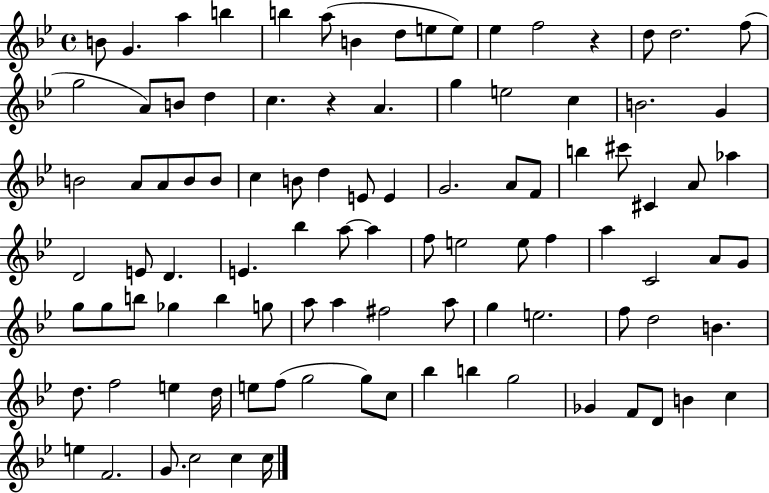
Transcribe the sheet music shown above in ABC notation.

X:1
T:
M:C
L:1/8
K:Bb
=B G3 a2 =b2 | =b2 (a =B2 d =e =e) | e2 f4 z2 | d d6 (f |
g4 A) =B d2 | c3 z2 A3 | g2 =e4 c2 | =B6 G2 |
=B4 A A =B =B | c2 =B d2 =E =E2 | G6 A F | =b2 ^c' ^C2 A _a2 |
D4 =E D3 | =E3 b2 a- a2 | f =e4 =e f2 | a2 C4 A G |
g g =b _g2 =b2 =g | a a2 ^f4 a | g2 =e6 | f d4 =B3 |
d3/2 f4 =e2 d/2 | =e (f g4 g) c | b2 =b2 g4 | _G2 F D =B2 c2 |
=e2 F6 | G3/2 c4 c2 c/2 |]